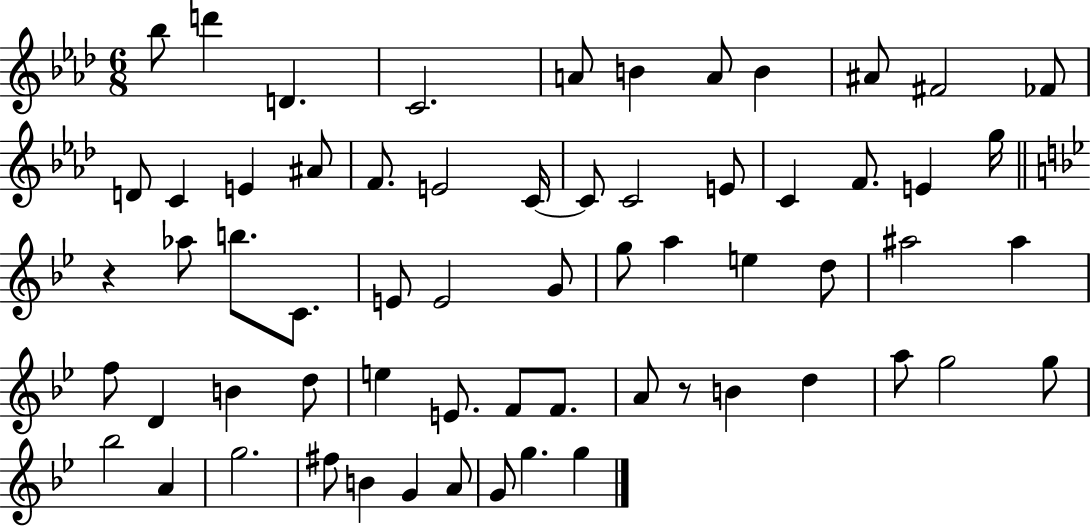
Bb5/e D6/q D4/q. C4/h. A4/e B4/q A4/e B4/q A#4/e F#4/h Fb4/e D4/e C4/q E4/q A#4/e F4/e. E4/h C4/s C4/e C4/h E4/e C4/q F4/e. E4/q G5/s R/q Ab5/e B5/e. C4/e. E4/e E4/h G4/e G5/e A5/q E5/q D5/e A#5/h A#5/q F5/e D4/q B4/q D5/e E5/q E4/e. F4/e F4/e. A4/e R/e B4/q D5/q A5/e G5/h G5/e Bb5/h A4/q G5/h. F#5/e B4/q G4/q A4/e G4/e G5/q. G5/q